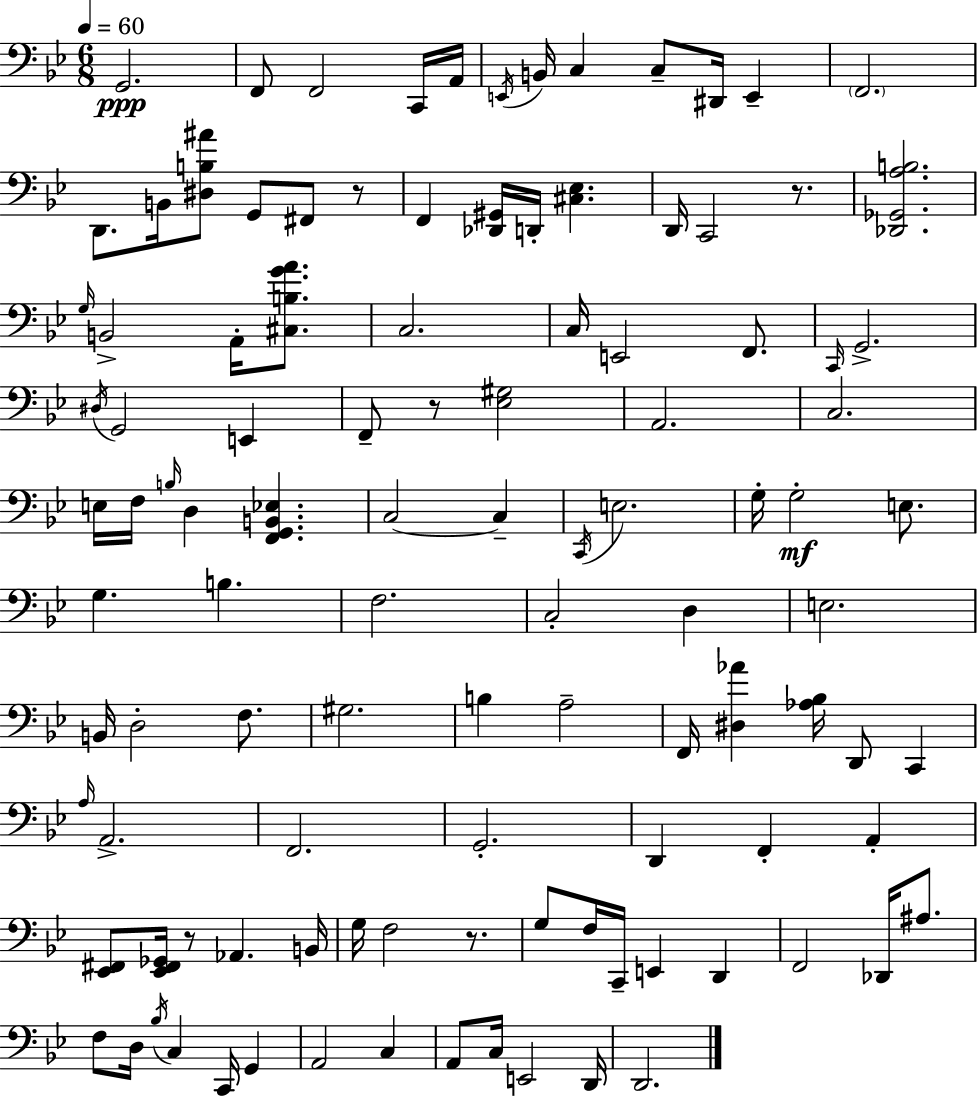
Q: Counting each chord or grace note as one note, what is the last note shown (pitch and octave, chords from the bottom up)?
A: D2